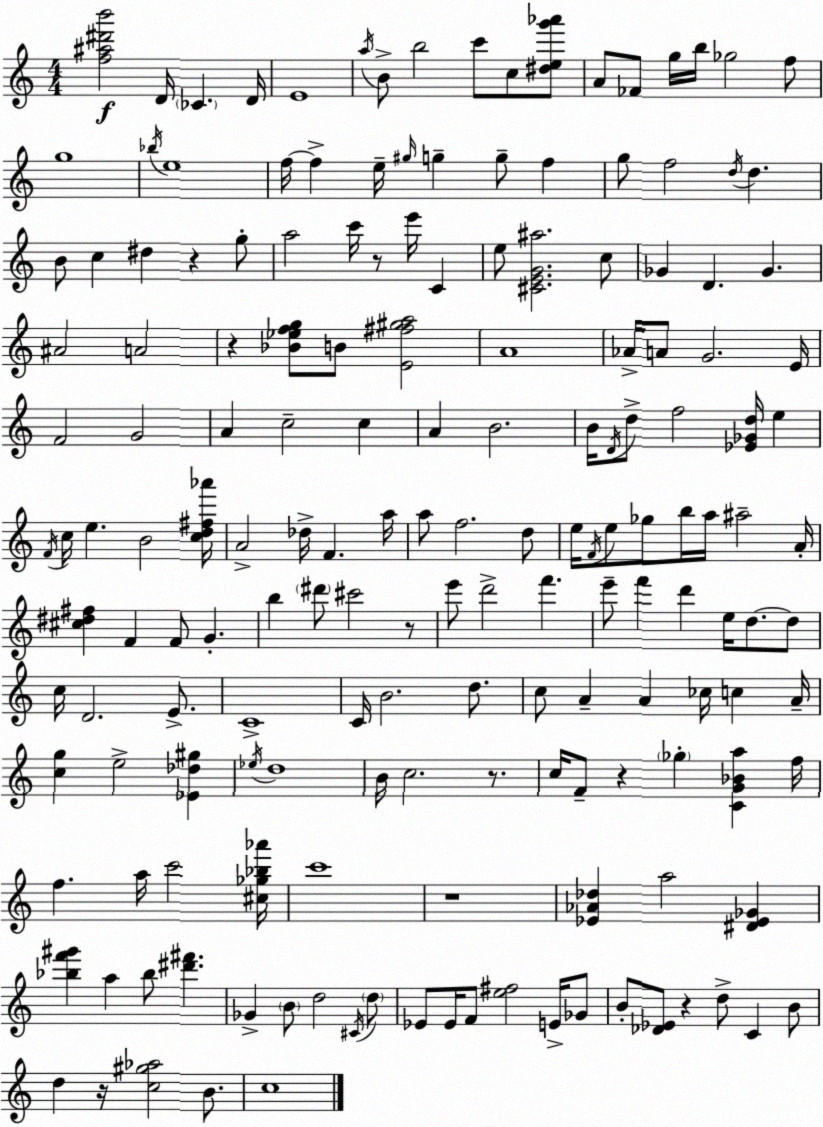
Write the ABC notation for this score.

X:1
T:
M:4/4
L:1/8
K:C
!f![f^a^d'b']4 =D/2 _C3 =D/2 | E8 | {/a/2} !accent!B b4 c' c [^deg'_a'] | A _F g/2 b/2 _g4 =f |
g8 | {/_b/2} e8 | f/2- !accent!f2 !tenuto!e/2 {^g/2} !tenuto!=g2 !tenuto!=g f2 | g f4 {/d/2} d3 |
B c2 ^d2 z2 .g | a4 c'/2 z e'/2 C2 | e [^CEG^a]6 =c | _G2 D3 _G3 |
^A4 =A4 | z2 [_B_efg] =B [=E^f^ga]4 | A8 | !accent!_A/2 =A G6 E/2 |
F4 G4 | A2 !tenuto!c4 c2 | A2 B6 | B/2 {/D/2} !accent!d f4 [_E_Gd]/2 =e2 |
{/F/2} c/2 e3 B4 [cd^f_a']/2 | !accent!A4 !accent!_d/2 F3 a/2 | a f6 d | e/2 {/F/2} e _g b/2 a/2 !tenuto!^a4 .=A/2 |
[^c^d^f]2 =F2 =F .G3 | b2 ^d' ^c'4 z | e' !accent!d'4 f'3 | !tenuto!e' f'2 d'2 e/2 d3/2- d |
c/2 D6 !accent!E3/2 | !accent!C8 | C/2 B6 d3/2 | c !tenuto!A2 A2 _c/2 =c2 !tenuto!A/2 |
[cg]2 !accent!e4 [_E_d^g]2 | {/_e/2} d8 | B/2 c6 z3/2 | c/2 !tenuto!F z2 ._g2 [C=G_Ba]2 f/2 |
f3 a/2 c'4 [^c_g_b_a']/2 | c'8 | z8 | [_E_A_d]2 =a4 [^D_E_G]2 |
[_bf'^g']2 a2 _b [^d'^f']3 | !accent!_G2 B d4 {/^C/2} d | _E _E/2 F [=e^f]4 !accent!=E/2 _G | .B [_D_E] z2 !accent!=d C2 B |
d2 z/2 [c^g_a]4 B3/2 | c8 |]